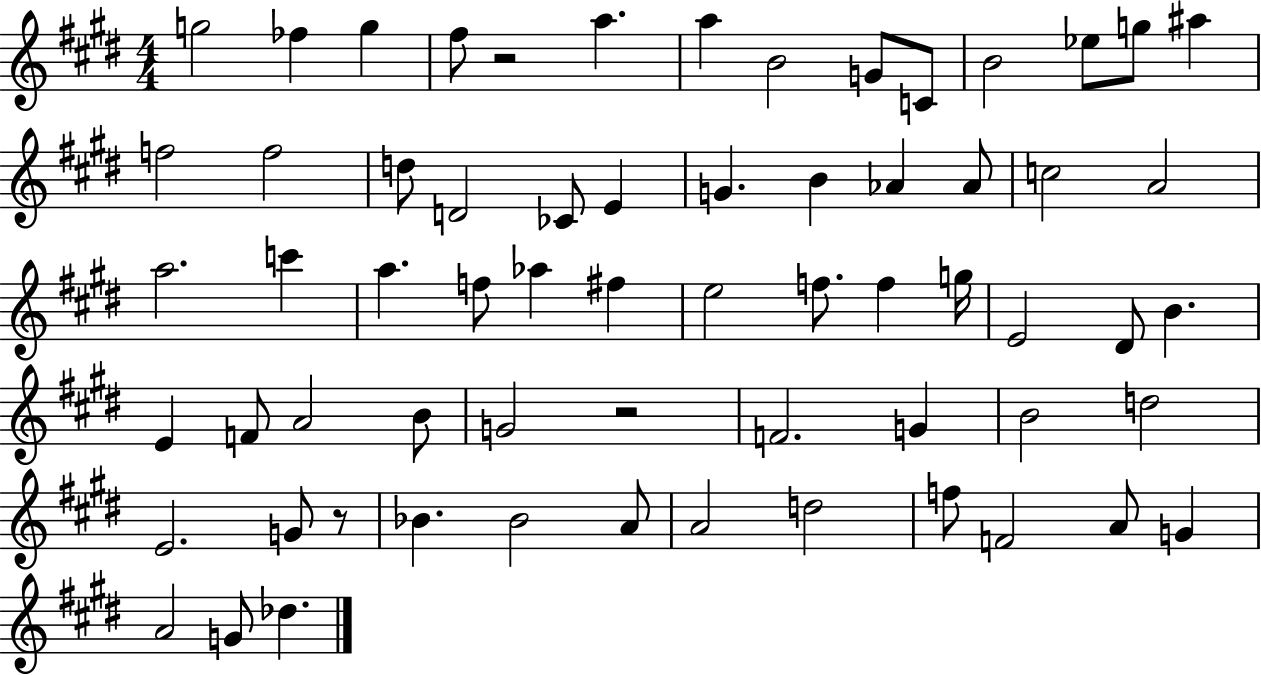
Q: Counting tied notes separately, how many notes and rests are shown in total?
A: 64